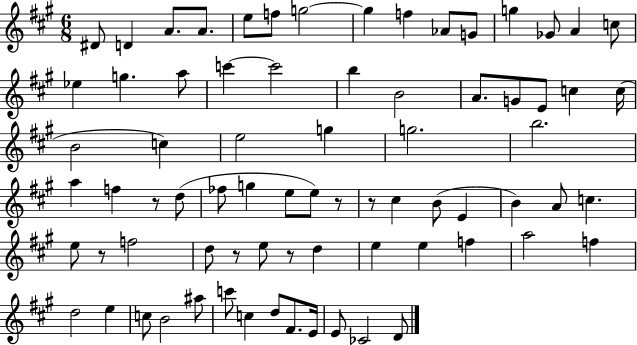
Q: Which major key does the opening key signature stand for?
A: A major